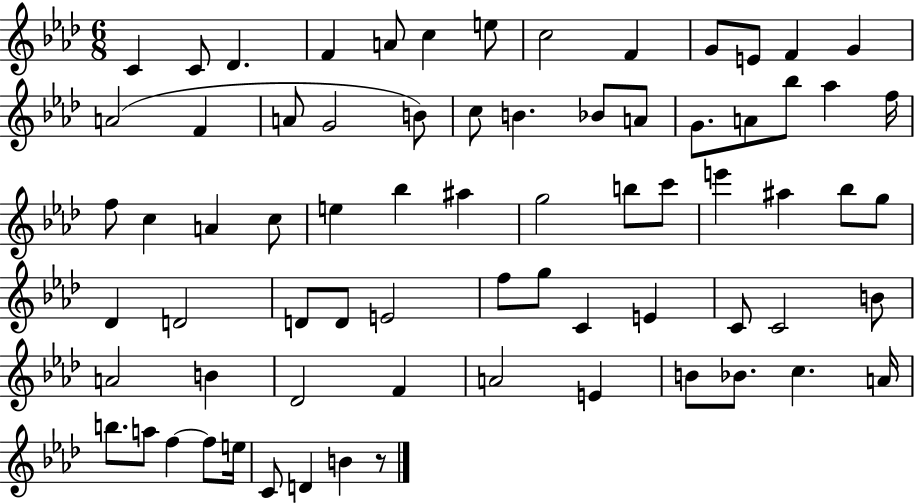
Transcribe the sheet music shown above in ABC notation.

X:1
T:
M:6/8
L:1/8
K:Ab
C2 C D3 | F2 =A c2 =e | c4 F2 | G =E F2 G2 |
(=A4 F2 | =A G4 =B) | c =B3 _B =A | G3/2 =A b _a2 f/2 |
f c2 =A2 c | =e2 b2 ^a2 | g4 =b c' | =e'2 ^a2 b g |
D2 =D4 | =D =D =E4 | f g C2 =E2 | C C4 =B |
=A4 =B2 | D4 F2 | =A4 =E2 | =B _B3/2 c3 =A/2 |
=b3/2 =a f2- f =e/2 | C =D2 =B2 z |]